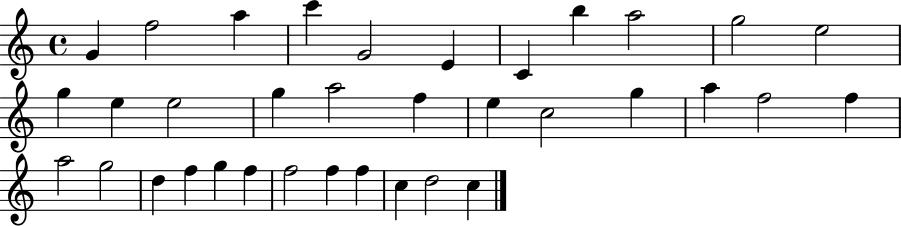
G4/q F5/h A5/q C6/q G4/h E4/q C4/q B5/q A5/h G5/h E5/h G5/q E5/q E5/h G5/q A5/h F5/q E5/q C5/h G5/q A5/q F5/h F5/q A5/h G5/h D5/q F5/q G5/q F5/q F5/h F5/q F5/q C5/q D5/h C5/q